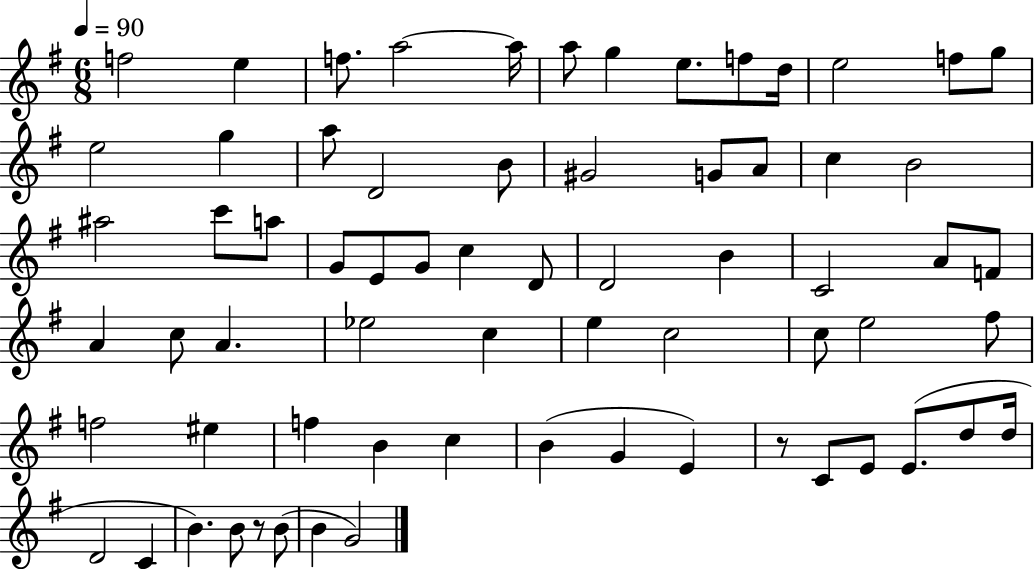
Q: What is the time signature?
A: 6/8